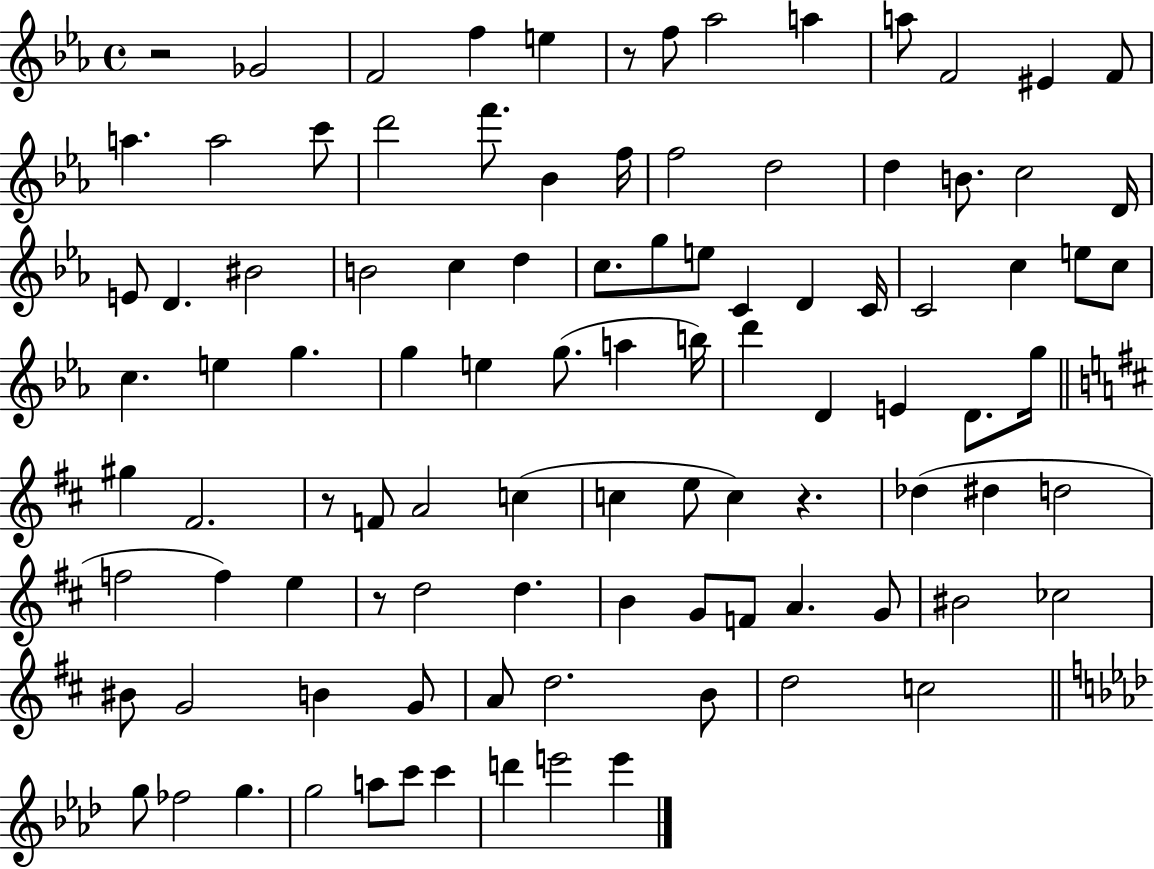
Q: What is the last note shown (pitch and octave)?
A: E6